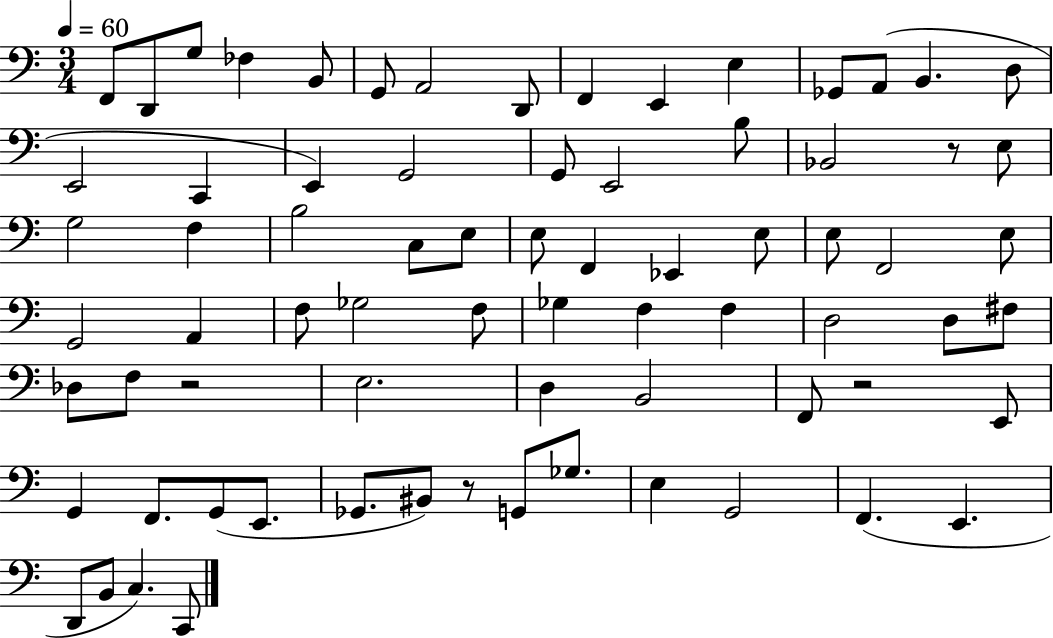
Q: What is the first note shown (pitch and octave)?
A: F2